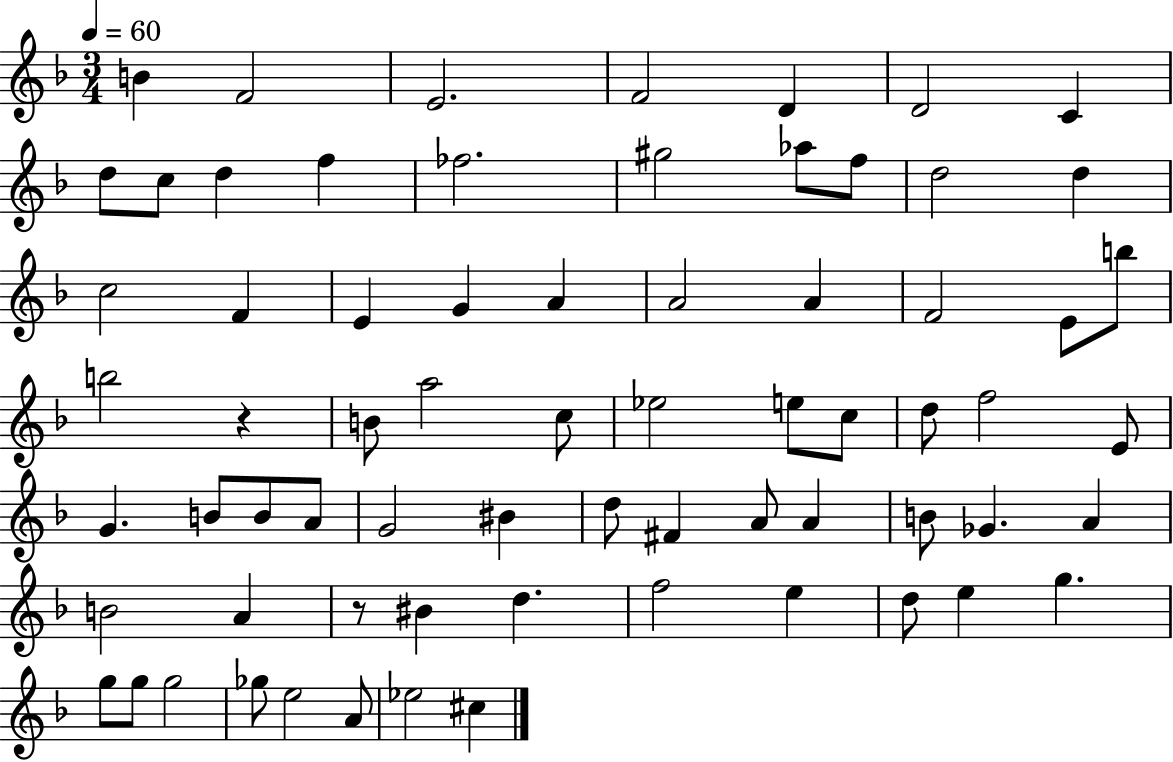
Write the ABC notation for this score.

X:1
T:
M:3/4
L:1/8
Q:1/4=60
K:F
=B2 F4 | E6 | F4 D2 | D4 C2 |
d c d2 f2 | _f6 | ^g4 _a f | d4 d2 |
c4 F2 | E2 G2 A2 | A4 A2 | F4 E =b |
=b4 z2 | =B a4 c | _e4 =e c | d f4 E |
G3 =B =B A | G4 ^B2 | d ^F2 A A2 | =B _G3 A2 |
=B4 A2 | z ^B2 d3 | f4 e2 | d e2 g3 |
g g g4 | _g e4 A | _e4 ^c2 |]